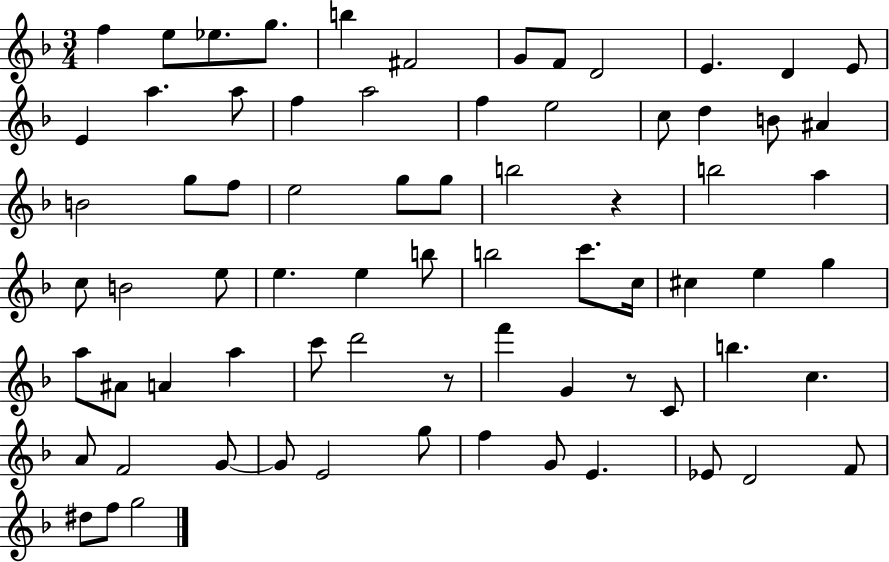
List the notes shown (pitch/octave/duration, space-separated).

F5/q E5/e Eb5/e. G5/e. B5/q F#4/h G4/e F4/e D4/h E4/q. D4/q E4/e E4/q A5/q. A5/e F5/q A5/h F5/q E5/h C5/e D5/q B4/e A#4/q B4/h G5/e F5/e E5/h G5/e G5/e B5/h R/q B5/h A5/q C5/e B4/h E5/e E5/q. E5/q B5/e B5/h C6/e. C5/s C#5/q E5/q G5/q A5/e A#4/e A4/q A5/q C6/e D6/h R/e F6/q G4/q R/e C4/e B5/q. C5/q. A4/e F4/h G4/e G4/e E4/h G5/e F5/q G4/e E4/q. Eb4/e D4/h F4/e D#5/e F5/e G5/h